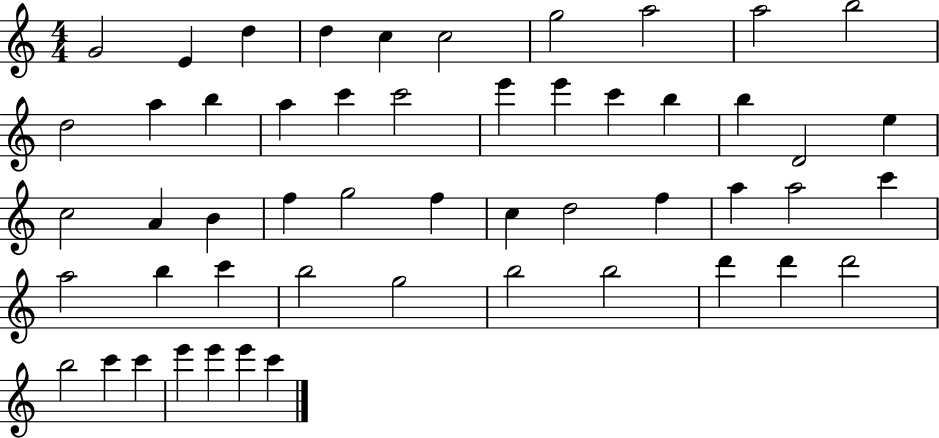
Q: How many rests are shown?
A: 0